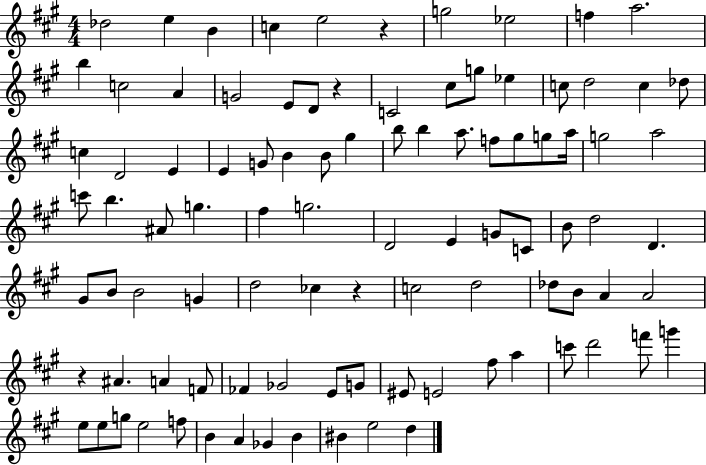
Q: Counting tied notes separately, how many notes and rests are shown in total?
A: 96